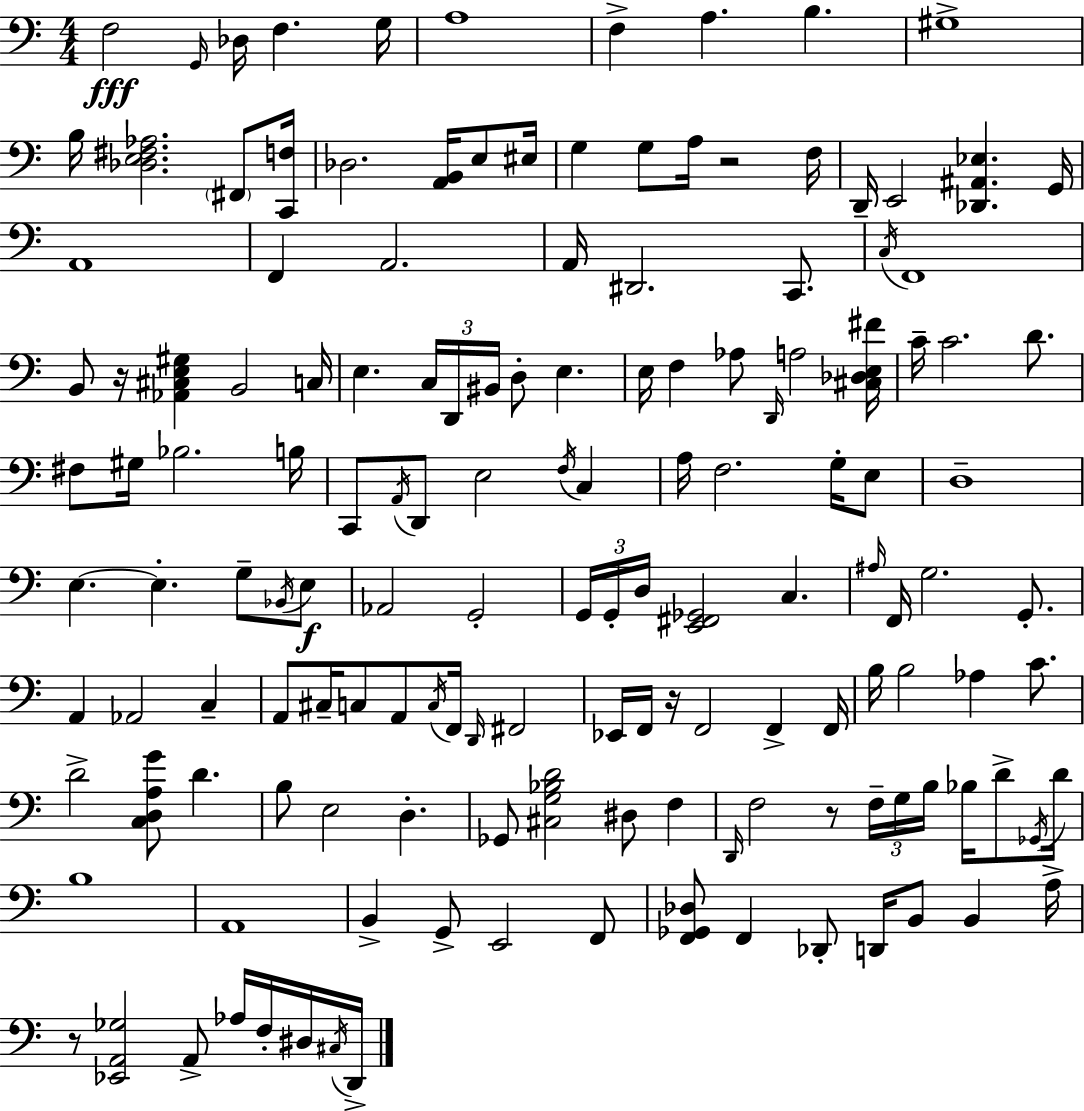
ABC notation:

X:1
T:
M:4/4
L:1/8
K:C clef=bass
!fff!F,4 {G,,/2} _D,/2 F,3 G,/2 | A,8 | !accent!F,2 A,3 B,3 | !accent!^G,8 |
B,/2 [_D,E,^F,_A,]6 ^F,, [C,,=F,]/2 | _D,6 [A,,B,,]/2 E, ^E,/2 | G,2 G, A,/2 z4 F,/2 | !tenuto!D,,/2 E,,4 [_D,,^A,,_E,]3 G,,/2 |
A,,8 | F,,2 A,,6 | A,,/2 ^D,,6 C,,3/2 | {/C,/2} F,,8 |
B,, z/2 [_A,,^C,E,^G,]2 B,,4 =C,/2 | E,3 (3C,/2 D,,/2 ^B,,/2 .D, E,3 | E,/2 F,2 _A, {D,,/2} =A,4 [^C,_D,E,^F]/2 | !tenuto!C/2 C6 D3/2 |
^F, ^G,/2 _B,6 =B,/2 | C,, {/A,,/2} D,, E,4 {/F,/2} C,2 | A,/2 F,6 .G,/2 E, | !tenuto!D,8 |
E,3- .E,3 !tenuto!G, {/_B,,/2} !f!E, | _A,,4 .G,,4 | (3G,,/2 .G,,/2 D,/2 [E,,^F,,_G,,]4 C,3 | {^A,/2} F,,/2 G,6 .G,,3/2 |
A,,2 _A,,4 !tenuto!C,2 | A,, !tenuto!^C,/2 =C, A,, {/=C,/2} F,,/2 {D,,/2} ^F,,4 | _E,,/2 F,,/2 z/2 F,,4 !accent!F,,2 F,,/2 | B,/2 B,4 _A,2 C3/2 |
!accent!D4 [C,D,A,G] D3 | B, E,4 .D,3 | _G,, [^C,=G,_B,D]4 ^D, F,2 | {D,,/2} F,4 z (3!tenuto!F,/2 G,/2 B,/2 _B,/2 !accent!D {/_G,,/2} D/2 |
B,8 | A,,8 | !accent!B,,2 !accent!G,, E,,4 F,, | [F,,_G,,_D,] F,,2 ._D,, =D,,/2 B,, B,,2 !accent!A,/2 |
z [_E,,A,,_G,]4 !accent!A,, _A,/2 .F,/2 ^D,/2 {/^C,/2} !accent!=D,,/2 |]